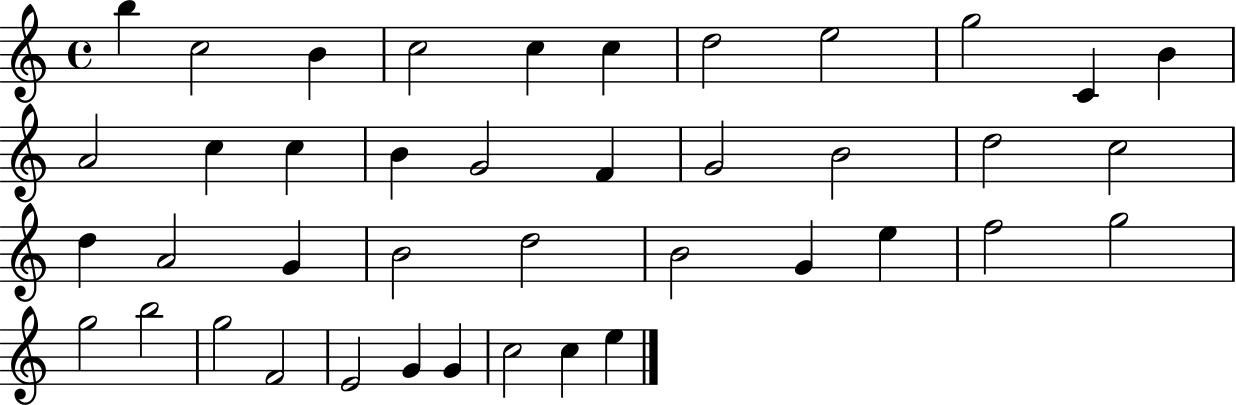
{
  \clef treble
  \time 4/4
  \defaultTimeSignature
  \key c \major
  b''4 c''2 b'4 | c''2 c''4 c''4 | d''2 e''2 | g''2 c'4 b'4 | \break a'2 c''4 c''4 | b'4 g'2 f'4 | g'2 b'2 | d''2 c''2 | \break d''4 a'2 g'4 | b'2 d''2 | b'2 g'4 e''4 | f''2 g''2 | \break g''2 b''2 | g''2 f'2 | e'2 g'4 g'4 | c''2 c''4 e''4 | \break \bar "|."
}